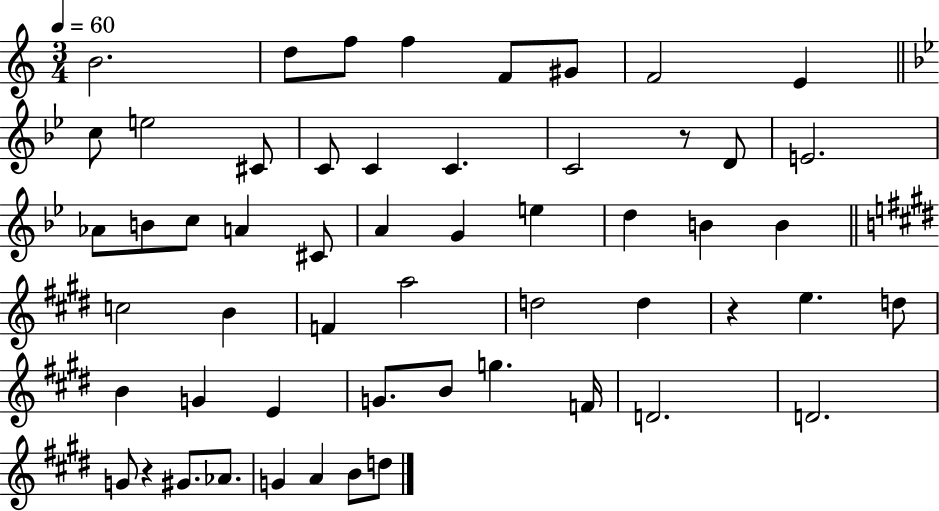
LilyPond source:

{
  \clef treble
  \numericTimeSignature
  \time 3/4
  \key c \major
  \tempo 4 = 60
  b'2. | d''8 f''8 f''4 f'8 gis'8 | f'2 e'4 | \bar "||" \break \key bes \major c''8 e''2 cis'8 | c'8 c'4 c'4. | c'2 r8 d'8 | e'2. | \break aes'8 b'8 c''8 a'4 cis'8 | a'4 g'4 e''4 | d''4 b'4 b'4 | \bar "||" \break \key e \major c''2 b'4 | f'4 a''2 | d''2 d''4 | r4 e''4. d''8 | \break b'4 g'4 e'4 | g'8. b'8 g''4. f'16 | d'2. | d'2. | \break g'8 r4 gis'8. aes'8. | g'4 a'4 b'8 d''8 | \bar "|."
}